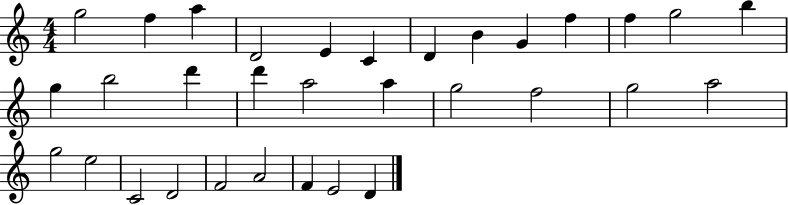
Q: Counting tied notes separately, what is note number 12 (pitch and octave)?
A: G5